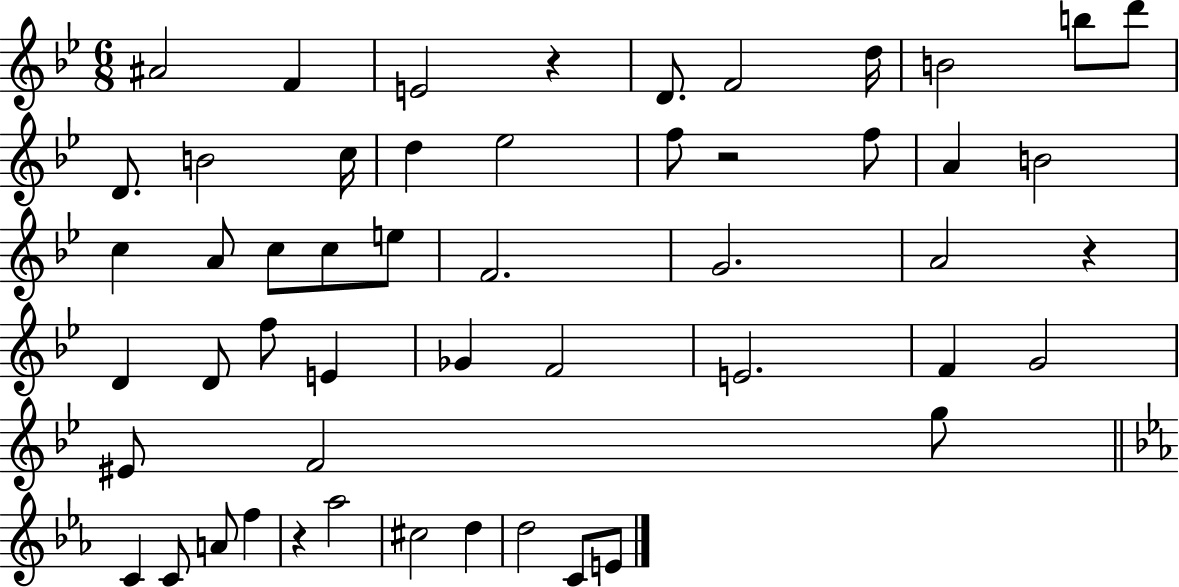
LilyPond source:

{
  \clef treble
  \numericTimeSignature
  \time 6/8
  \key bes \major
  ais'2 f'4 | e'2 r4 | d'8. f'2 d''16 | b'2 b''8 d'''8 | \break d'8. b'2 c''16 | d''4 ees''2 | f''8 r2 f''8 | a'4 b'2 | \break c''4 a'8 c''8 c''8 e''8 | f'2. | g'2. | a'2 r4 | \break d'4 d'8 f''8 e'4 | ges'4 f'2 | e'2. | f'4 g'2 | \break eis'8 f'2 g''8 | \bar "||" \break \key c \minor c'4 c'8 a'8 f''4 | r4 aes''2 | cis''2 d''4 | d''2 c'8 e'8 | \break \bar "|."
}